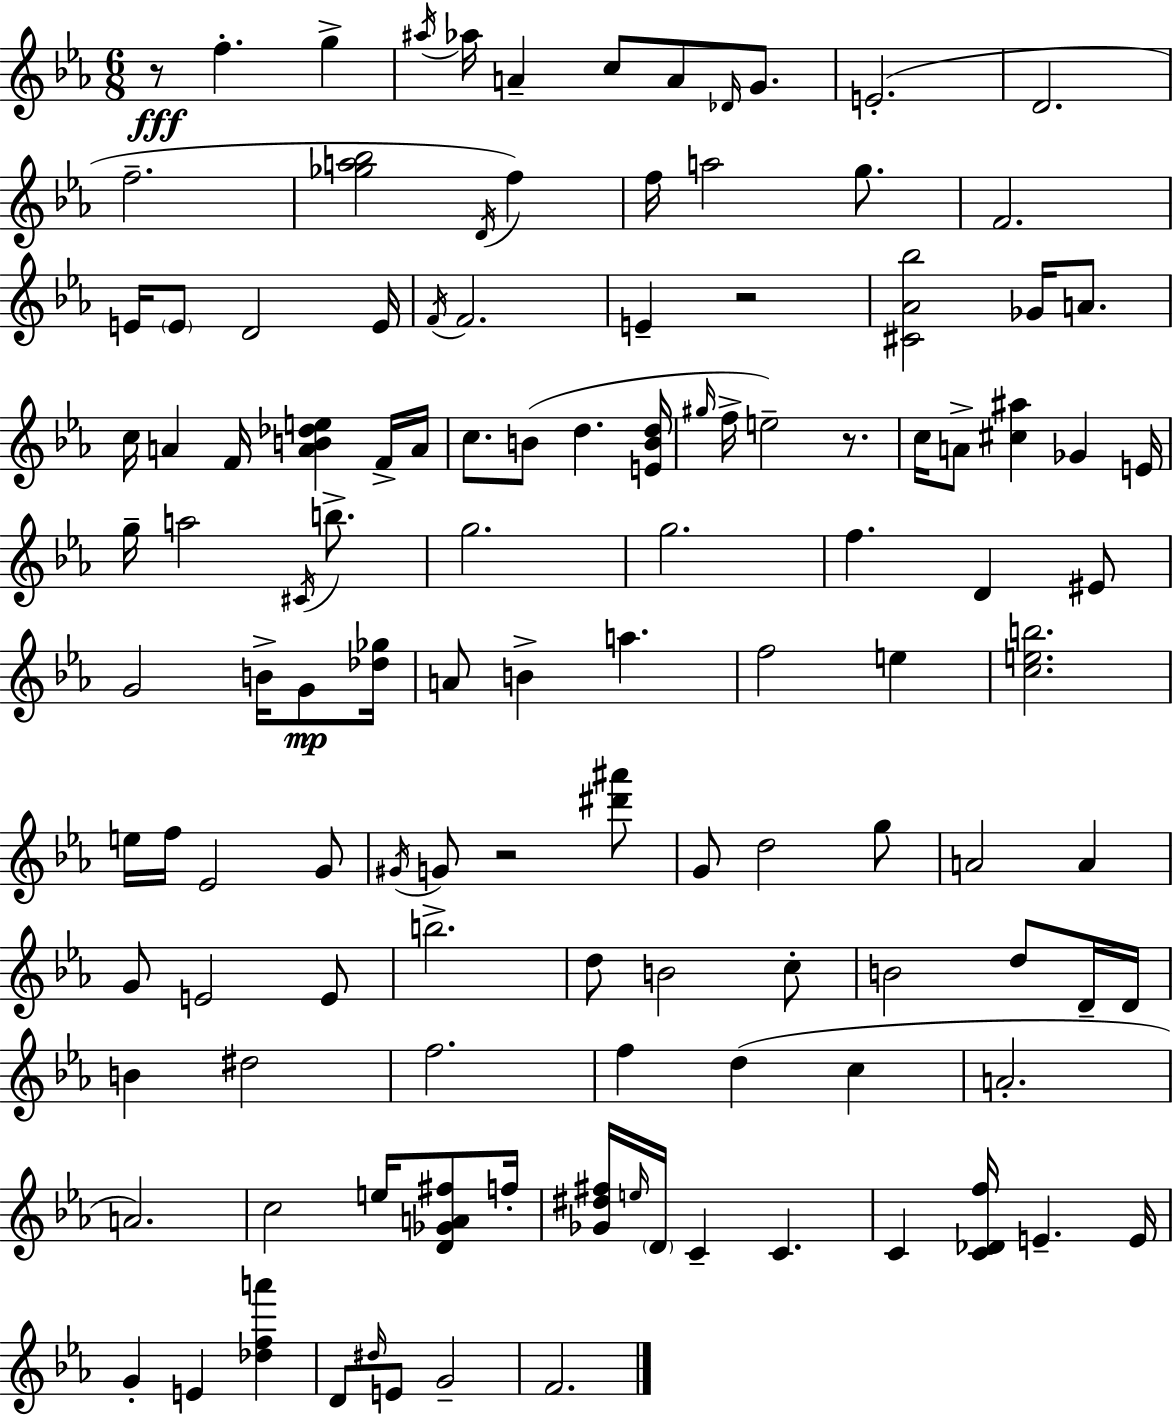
X:1
T:
M:6/8
L:1/8
K:Cm
!fff!z .f3 !accent!g2 | {/^a/2} _a/2 !tenuto!=A2 c =A {_D/2} G3/2 | (.=E6 | D6 |
!tenuto!f6 | [_g=ab]4 {/D/2} f2) | f/2 =a4 g3/2 | F6 |
=E/2 =E D4 =E/2 | {/F/2} F6 | !tenuto!=E2 z4 | [^CAb]4 _G/2 =A3/2 |
c/2 =A2 F/2 [=A=B_d=e]2 !accent!F/2 =A/2 | c3/2 (=B d3 [=E=Bd]/2 | {^g/2} !accent!f/2 !tenuto!=e4) z3/2 | c/2 !accent!=A [^c^a]2 _G2 =E/2 |
!tenuto!g/2 =a4 {/^C/2} !accent!=b3/2 | g6 | g6 | f3 D2 ^E |
G4 !accent!=B/2 !mp!G [_d_g]/2 | =A !accent!=B2 =a3 | f4 =e2 | [c=e=b]6 |
=e/2 f/2 _E4 G | {/^G/2} =G z4 [^d'^a'] | G d4 g | =A4 =A2 |
G =E4 =E | !accent!=b6 | d =B4 .c | =B4 d !tenuto!D/2 D/2 |
=B2 ^d4 | f6 | f2 (d2 c2 | .=A6 |
=A6) | c4 =e/2 [D_G=A^f] .=f/2 | [_G^d^f]/2 {=e/2} =D/2 !tenuto!C2 C3 | C2 [C_Df]/2 !tenuto!=E3 =E/2 |
.G2 =E2 [_df=a']2 | D {^d/2} =E !tenuto!G4 | F6 |]